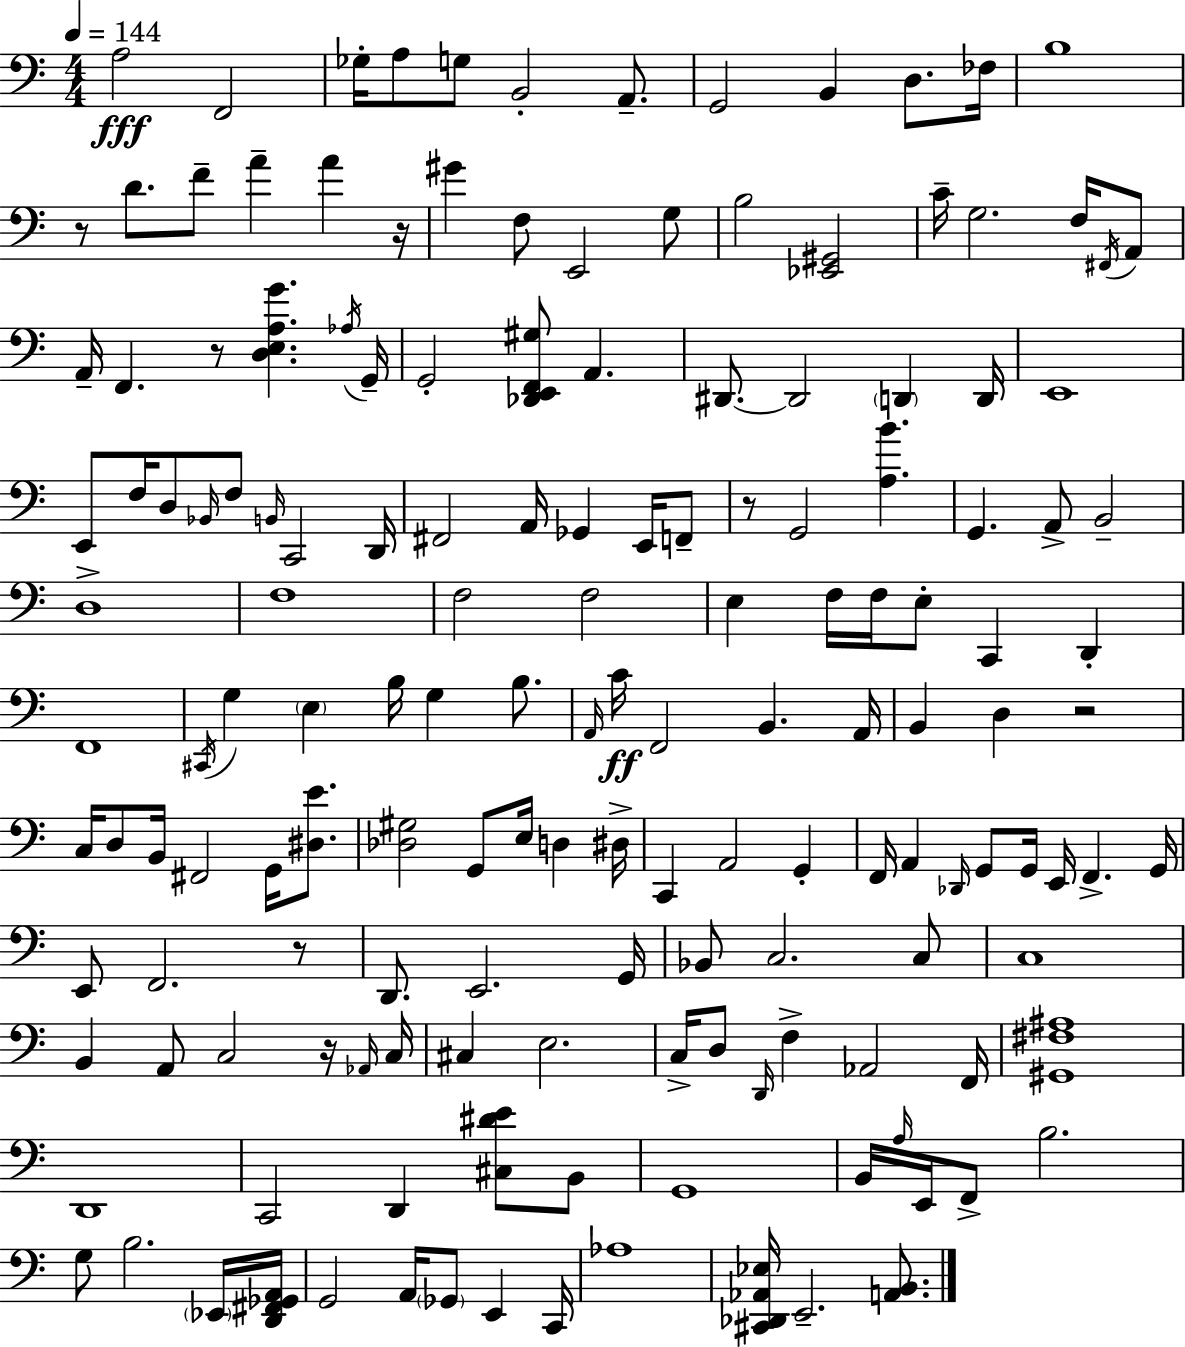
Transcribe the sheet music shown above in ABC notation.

X:1
T:
M:4/4
L:1/8
Q:1/4=144
K:Am clef=bass
!fff!A,4 F,,4 | ._G,/2 A, =G, .B,,4 !tenuto!A,,3/2 | G,,4 B,,2 D,3/2 _F,/2 | B,8 |
z D3/2 !tenuto!F !tenuto!A2 A2 z/2 | ^G2 F, E,,4 =G, | B,4 [_E,,^G,,]4 | !tenuto!C/2 G,6 F,/2 {/^F,,/2} A,, |
!tenuto!A,,/2 F,,3 z [D,E,A,G]3 {/_A,/2} !tenuto!G,,/2 | .G,,4 [_D,,E,,F,,^G,] A,,3 | ^D,,3/2- ^D,,4 =D,,2 =D,,/2 | E,,8 |
E,, F,/2 D, {_B,,/2} F, {=B,,/2} C,,4 D,,/2 | ^F,,4 A,,/2 _G,,2 E,,/2 !tenuto!=F,, | z G,,4 [A,B]3 | G,,3 !accent!A,, !tenuto!B,,4 |
!accent!D,8 | F,8 | F,4 F,4 | E,2 F,/2 F,/2 .E, C,,2 .D,,2 |
F,,8 | {/^C,,/2} G,2 E,2 B,/2 G,2 B,3/2 | {A,,/2} !ff!C/2 F,,4 B,,3 A,,/2 | B,,2 D,2 z4 |
C,/2 D, B,,/2 ^F,,4 G,,/2 [^D,E]3/2 | [_D,^G,]4 =G,, E,/2 =D,2 !accent!^D,/2 | C,,2 A,,4 .G,,2 | F,,/2 A,,2 {_D,,/2} G,, G,,/2 E,,/2 !accent!F,,3 G,,/2 |
E,, F,,6 z | D,,3/2 E,,6 G,,/2 | _B,, C,6 C, | C,8 |
B,,2 A,, C,4 z/2 {_A,,/2} C,/2 | ^C,2 E,6 | !accent!C,/2 D, {D,,/2} !accent!F,2 _A,,4 F,,/2 | [^G,,^F,^A,]8 |
D,,8 | C,,4 D,,2 [^C,^DE] B,, | G,,8 | B,,/2 {A,/2} E,,/2 !accent!F,, B,6 |
G, B,6 _E,,/2 [D,,^F,,_G,,A,,]/2 | G,,4 A,,/2 _G,, E,,2 C,,/2 | _A,8 | [^C,,_D,,_A,,_E,]/2 !tenuto!=E,,6 [=A,,B,,]3/2 |]